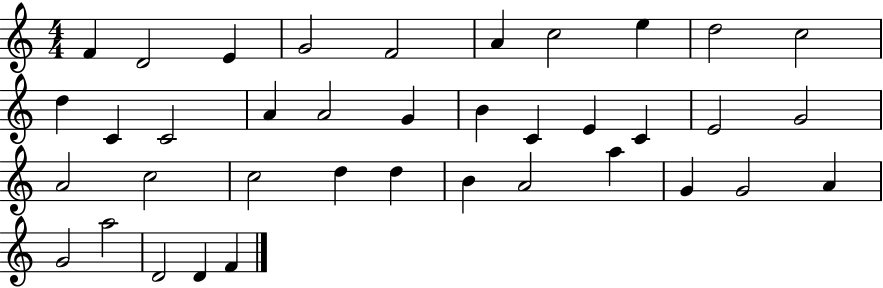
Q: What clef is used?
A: treble